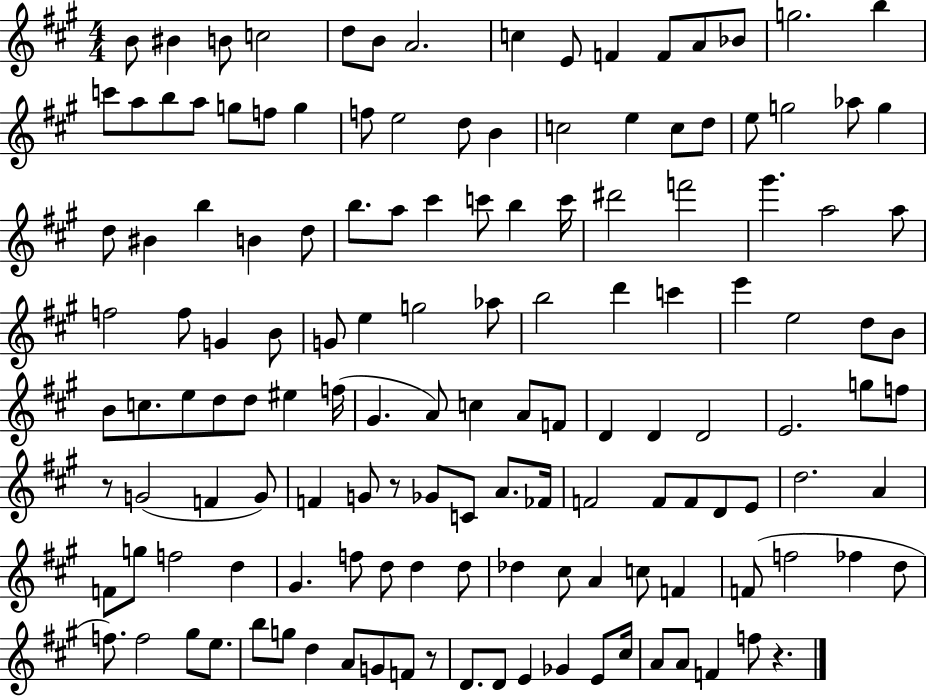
{
  \clef treble
  \numericTimeSignature
  \time 4/4
  \key a \major
  b'8 bis'4 b'8 c''2 | d''8 b'8 a'2. | c''4 e'8 f'4 f'8 a'8 bes'8 | g''2. b''4 | \break c'''8 a''8 b''8 a''8 g''8 f''8 g''4 | f''8 e''2 d''8 b'4 | c''2 e''4 c''8 d''8 | e''8 g''2 aes''8 g''4 | \break d''8 bis'4 b''4 b'4 d''8 | b''8. a''8 cis'''4 c'''8 b''4 c'''16 | dis'''2 f'''2 | gis'''4. a''2 a''8 | \break f''2 f''8 g'4 b'8 | g'8 e''4 g''2 aes''8 | b''2 d'''4 c'''4 | e'''4 e''2 d''8 b'8 | \break b'8 c''8. e''8 d''8 d''8 eis''4 f''16( | gis'4. a'8) c''4 a'8 f'8 | d'4 d'4 d'2 | e'2. g''8 f''8 | \break r8 g'2( f'4 g'8) | f'4 g'8 r8 ges'8 c'8 a'8. fes'16 | f'2 f'8 f'8 d'8 e'8 | d''2. a'4 | \break f'8 g''8 f''2 d''4 | gis'4. f''8 d''8 d''4 d''8 | des''4 cis''8 a'4 c''8 f'4 | f'8( f''2 fes''4 d''8 | \break f''8.) f''2 gis''8 e''8. | b''8 g''8 d''4 a'8 g'8 f'8 r8 | d'8. d'8 e'4 ges'4 e'8 cis''16 | a'8 a'8 f'4 f''8 r4. | \break \bar "|."
}